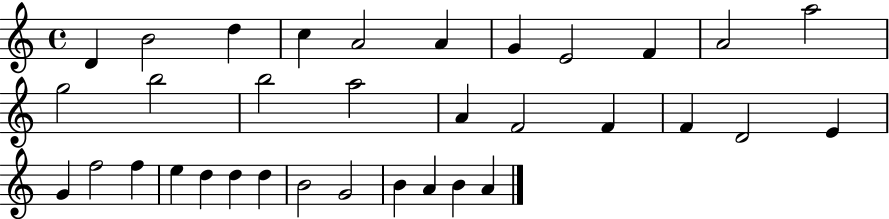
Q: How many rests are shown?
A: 0